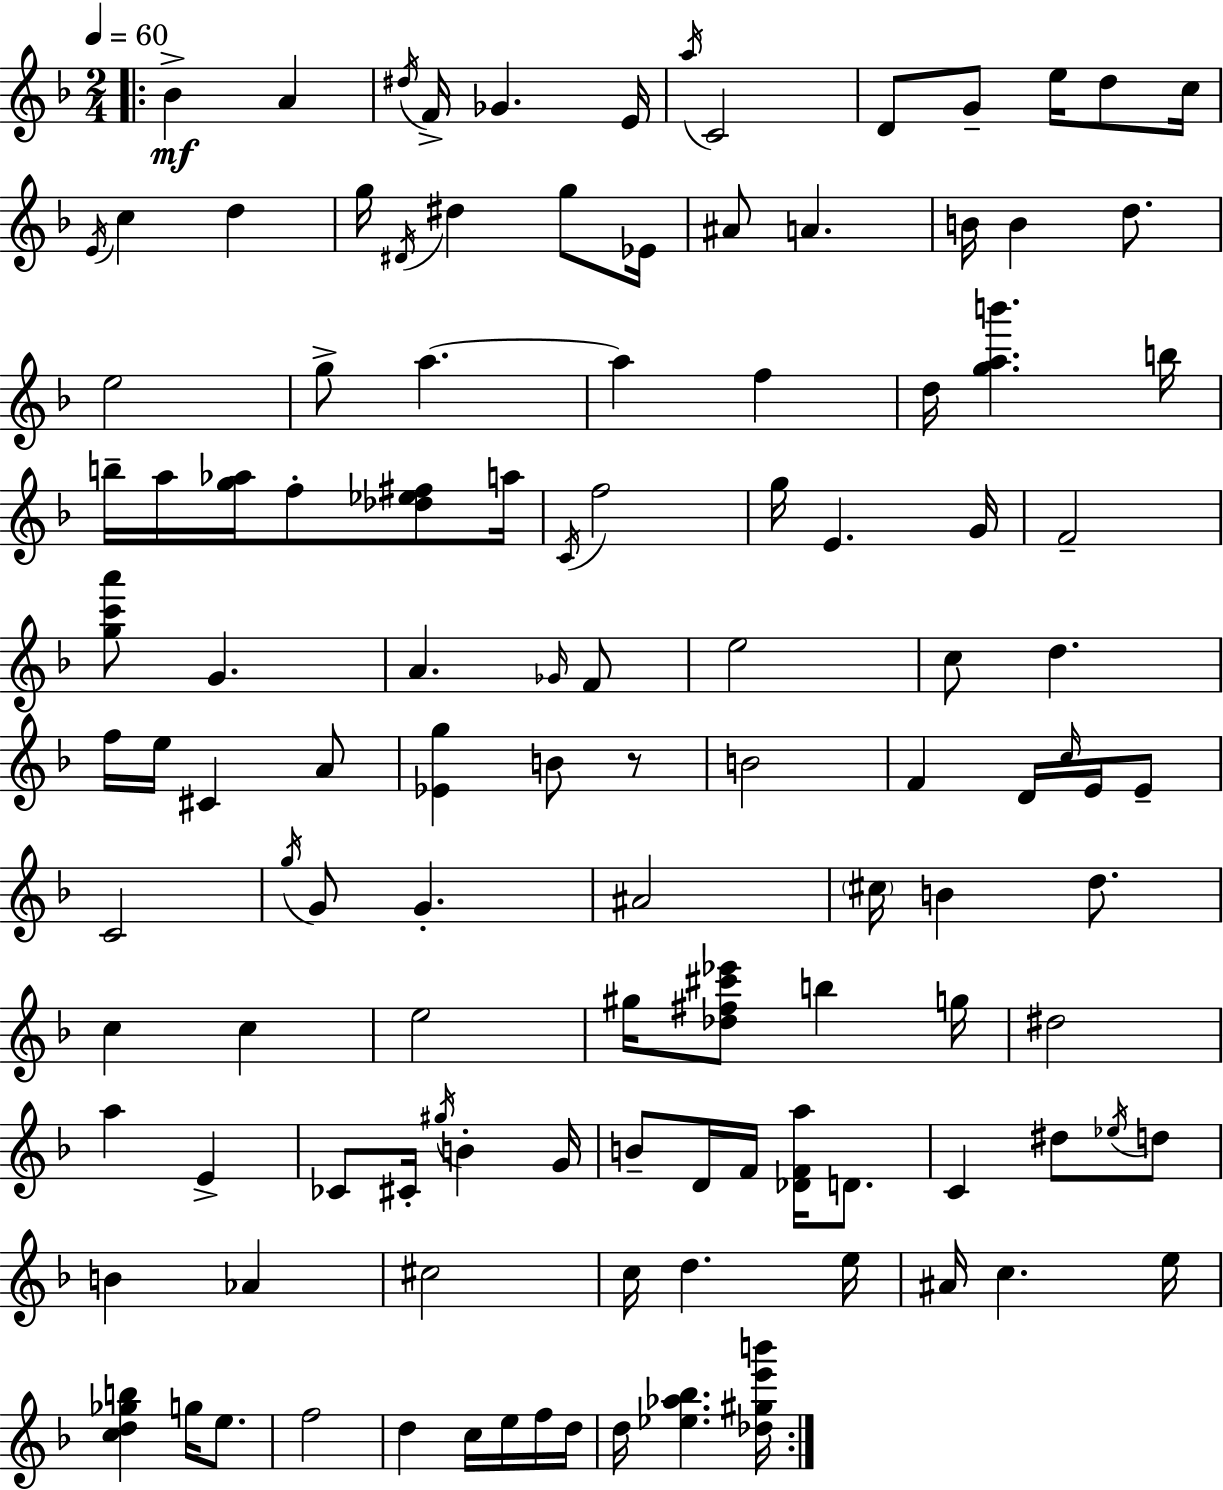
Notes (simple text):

Bb4/q A4/q {D#5/s} F4/s Gb4/q. E4/s {A5/s} C4/h D4/e G4/e E5/s D5/e C5/s {E4/s} C5/q D5/q G5/s {D#4/s} D#5/q G5/e Eb4/s A#4/e A4/q. B4/s B4/q D5/e. E5/h G5/e A5/q. A5/q F5/q D5/s [G5,A5,B6]/q. B5/s B5/s A5/s [G5,Ab5]/s F5/e [Db5,Eb5,F#5]/e A5/s {C4/s} F5/h G5/s E4/q. G4/s F4/h [G5,C6,A6]/e G4/q. A4/q. {Gb4/s} F4/e E5/h C5/e D5/q. F5/s E5/s C#4/q A4/e [Eb4,G5]/q B4/e R/e B4/h F4/q D4/s {C5/s} E4/s E4/e C4/h {G5/s} G4/e G4/q. A#4/h C#5/s B4/q D5/e. C5/q C5/q E5/h G#5/s [Db5,F#5,C#6,Eb6]/e B5/q G5/s D#5/h A5/q E4/q Cb4/e C#4/s {G#5/s} B4/q G4/s B4/e D4/s F4/s [Db4,F4,A5]/s D4/e. C4/q D#5/e {Eb5/s} D5/e B4/q Ab4/q C#5/h C5/s D5/q. E5/s A#4/s C5/q. E5/s [C5,D5,Gb5,B5]/q G5/s E5/e. F5/h D5/q C5/s E5/s F5/s D5/s D5/s [Eb5,Ab5,Bb5]/q. [Db5,G#5,E6,B6]/s